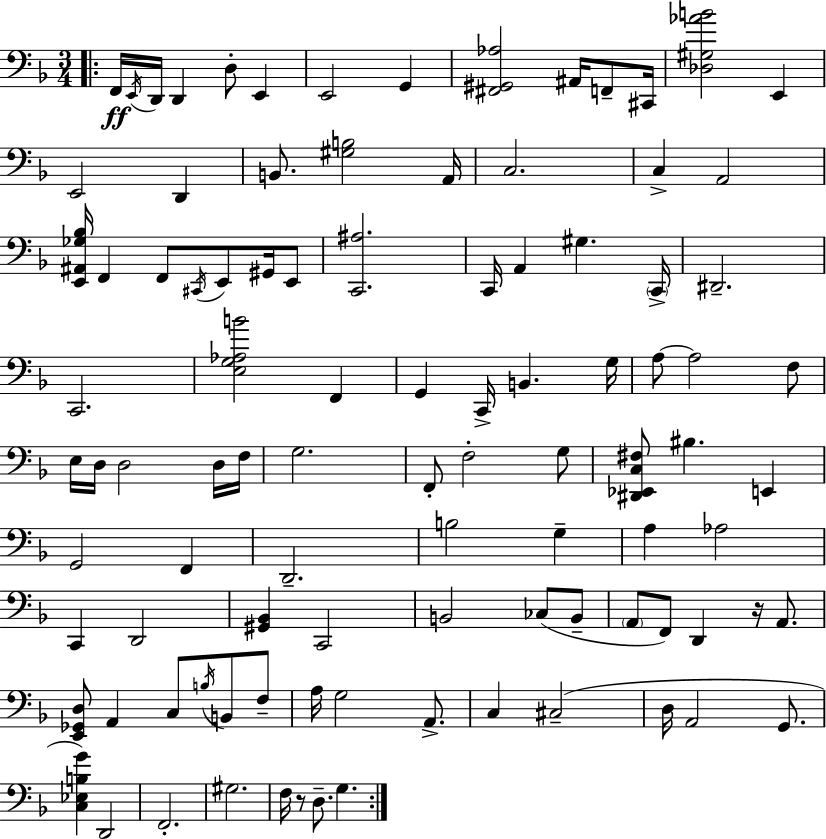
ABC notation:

X:1
T:
M:3/4
L:1/8
K:F clef=bass
|: !ff!F,,/2 {/E,,/2} D,,/2 D,,2 .D, E,,2 | E,,4 G,,2 | [^F,,^G,,_A,]4 ^A,,/2 !tenuto!=F,, ^C,,/2 | [_D,^G,_A=B]4 E,,2 |
E,,4 D,,2 | =B,,3/2 [^G,=B,]4 A,,/2 | C,6 | !accent!C,2 A,,4 |
[E,,^A,,_G,B,]/2 F,,2 F,, {/^C,,/2} E,, ^G,,/2 E,, | [C,,^A,]6 | C,,/2 A,,2 ^G,3 !accent!C,,/2 | !tenuto!^D,,6 |
C,,6 | [E,G,_A,=B]4 F,,2 | G,,2 !accent!C,,/2 =B,,3 G,/2 | A,- A,4 F, |
E,/2 D,/2 D,4 D,/2 F,/2 | G,6 | .F,, .F,4 G, | [^D,,_E,,C,^F,] ^B,3 =E,,2 |
G,,4 F,,2 | !tenuto!D,,6 | =B,4 !tenuto!G,2 | A,2 _A,4 |
C,,2 D,,4 | [^G,,B,,]2 C,,4 | =B,,4 (_C, !tenuto!=B,, | A,, F,,) D,,2 z/2 A,,3/2 |
[E,,_G,,D,] A,,2 C, {/=B,/2} =B,, !tenuto!F, | A,/2 G,4 !accent!A,,3/2 | C,2 (!tenuto!^C,4 | D,/2 A,,4 G,,3/2 |
[C,_E,=B,G]2) D,,4 | .F,,6 | ^G,6 | F,/2 z !tenuto!D,3/2 G,3 :|